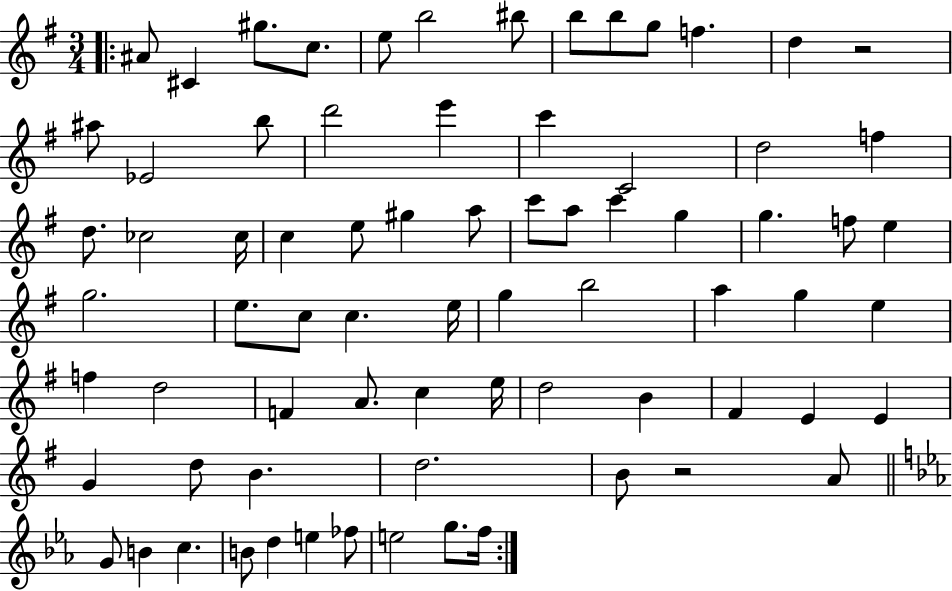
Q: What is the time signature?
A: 3/4